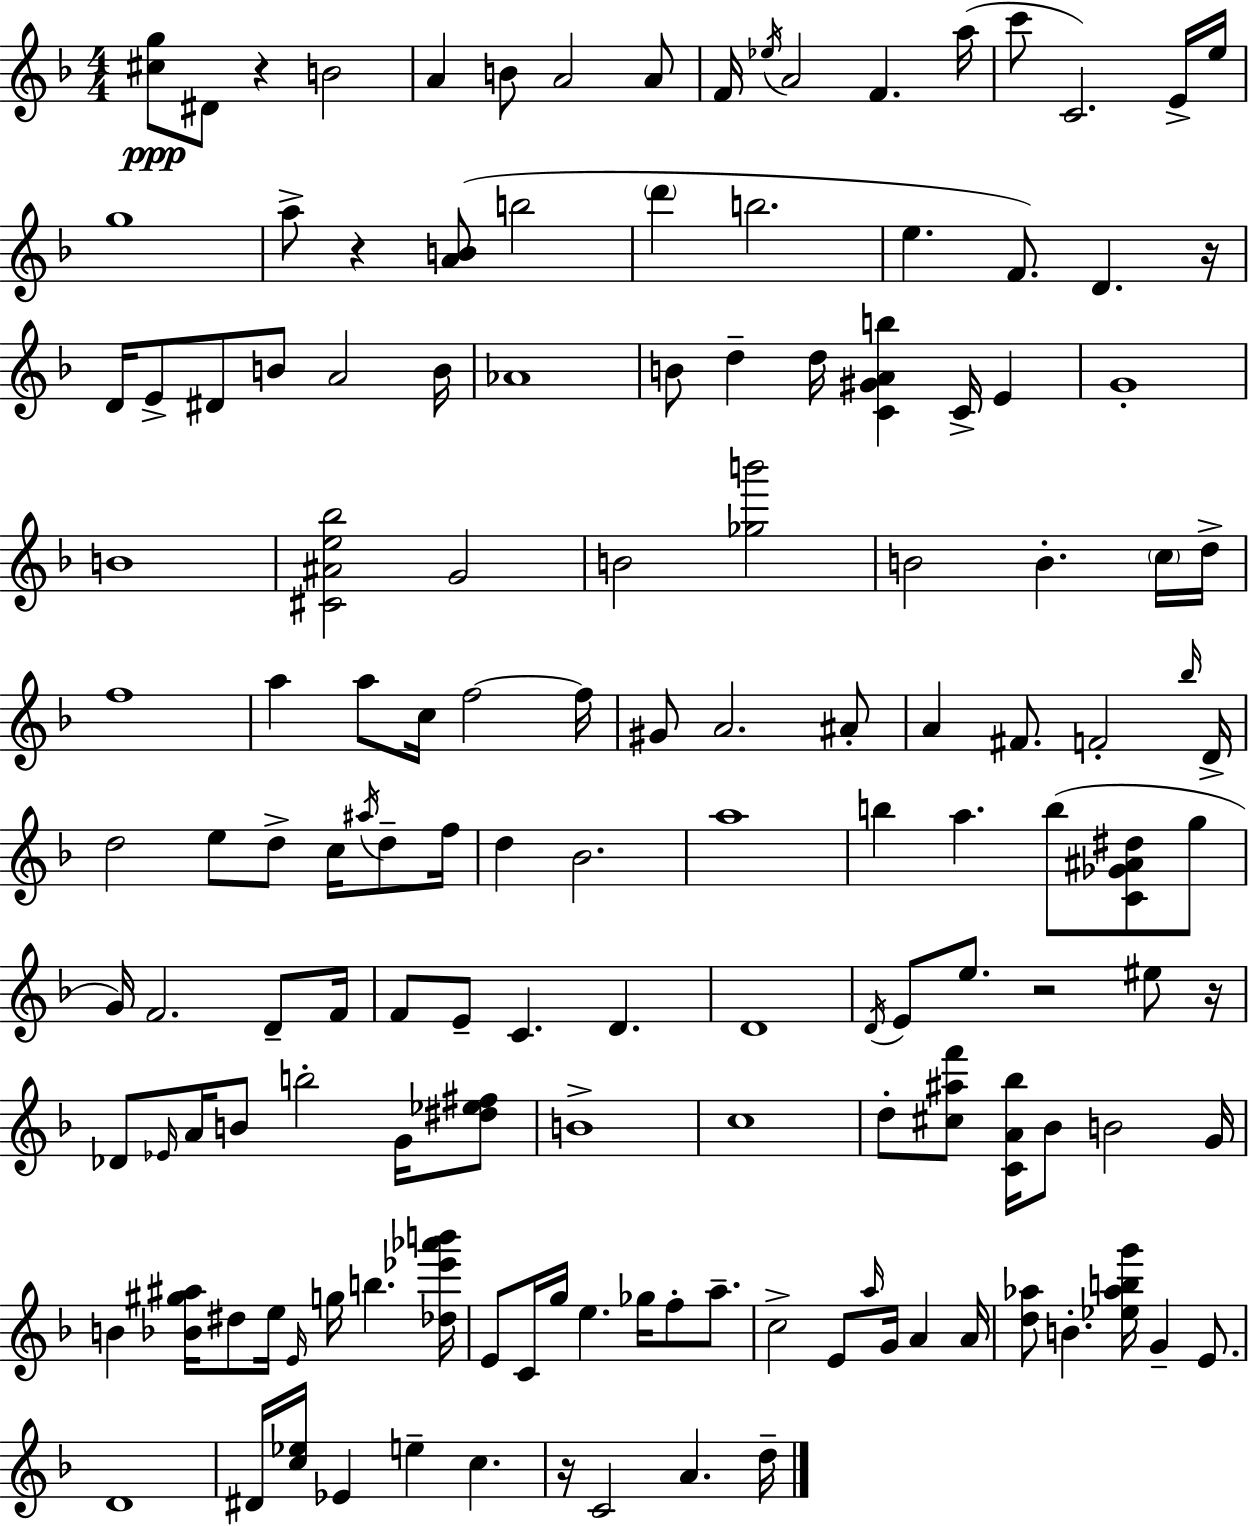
X:1
T:
M:4/4
L:1/8
K:Dm
!ppp![^cg] ^D z2 =B4 | A2 =B A4 A | F/2 {/_e/2} A4 F3 (a/2 | c' C6) !accent!E/2 e/2 |
g8 | !accent!a z2 ([A=B] =b4 | d'2 =b6 | e3 F3/2) D3 z/2 |
D/2 !accent!E ^D =B A4 =B/2 | _A8 | =B !tenuto!d2 d/2 [C^GA=b]2 !accent!C/2 E2 | .G8 |
=B8 | [^C^Aeb]4 G4 | =B4 [_g=b']4 | =B4 .=B3 c/2 !accent!d/2 |
f8 | a2 a c/2 f4- f/2 | ^G A6 .^A | A2 ^F3/2 .=F4 {b/2} !accent!D/2 |
d4 e !accent!d c/2 {/^a/2} !tenuto!d f/2 | d2 B6 | a8 | =b2 a3 (=b [C_G^A^d] =g |
G/2) F6 !tenuto!D F/2 | F !tenuto!E C3 D3 | D8 | {/D/2} E e3/2 z4 ^e z/2 |
_D {_E/2} A/2 =B .=b4 G/2 [^d_e^f] | !accent!=B8 | c8 | .d [^c^af'] [=C=Ab]/2 B =B4 G/2 |
=B2 [_B^g^a]/2 ^d e/2 {E/2} =g/2 =b3 [_d_e'_a'=b']/2 | E C/2 g/2 e3 _g/2 .f !tenuto!a3/2 | !accent!c4 E {a/2} G/2 A2 A/2 | [d_a] .=B3 [_e_a=bg']/2 !tenuto!G2 =E3/2 |
D8 | ^D/2 [c_e]/2 _E2 !tenuto!=e2 c3 | z/2 C4 A3 !tenuto!d/2 |]